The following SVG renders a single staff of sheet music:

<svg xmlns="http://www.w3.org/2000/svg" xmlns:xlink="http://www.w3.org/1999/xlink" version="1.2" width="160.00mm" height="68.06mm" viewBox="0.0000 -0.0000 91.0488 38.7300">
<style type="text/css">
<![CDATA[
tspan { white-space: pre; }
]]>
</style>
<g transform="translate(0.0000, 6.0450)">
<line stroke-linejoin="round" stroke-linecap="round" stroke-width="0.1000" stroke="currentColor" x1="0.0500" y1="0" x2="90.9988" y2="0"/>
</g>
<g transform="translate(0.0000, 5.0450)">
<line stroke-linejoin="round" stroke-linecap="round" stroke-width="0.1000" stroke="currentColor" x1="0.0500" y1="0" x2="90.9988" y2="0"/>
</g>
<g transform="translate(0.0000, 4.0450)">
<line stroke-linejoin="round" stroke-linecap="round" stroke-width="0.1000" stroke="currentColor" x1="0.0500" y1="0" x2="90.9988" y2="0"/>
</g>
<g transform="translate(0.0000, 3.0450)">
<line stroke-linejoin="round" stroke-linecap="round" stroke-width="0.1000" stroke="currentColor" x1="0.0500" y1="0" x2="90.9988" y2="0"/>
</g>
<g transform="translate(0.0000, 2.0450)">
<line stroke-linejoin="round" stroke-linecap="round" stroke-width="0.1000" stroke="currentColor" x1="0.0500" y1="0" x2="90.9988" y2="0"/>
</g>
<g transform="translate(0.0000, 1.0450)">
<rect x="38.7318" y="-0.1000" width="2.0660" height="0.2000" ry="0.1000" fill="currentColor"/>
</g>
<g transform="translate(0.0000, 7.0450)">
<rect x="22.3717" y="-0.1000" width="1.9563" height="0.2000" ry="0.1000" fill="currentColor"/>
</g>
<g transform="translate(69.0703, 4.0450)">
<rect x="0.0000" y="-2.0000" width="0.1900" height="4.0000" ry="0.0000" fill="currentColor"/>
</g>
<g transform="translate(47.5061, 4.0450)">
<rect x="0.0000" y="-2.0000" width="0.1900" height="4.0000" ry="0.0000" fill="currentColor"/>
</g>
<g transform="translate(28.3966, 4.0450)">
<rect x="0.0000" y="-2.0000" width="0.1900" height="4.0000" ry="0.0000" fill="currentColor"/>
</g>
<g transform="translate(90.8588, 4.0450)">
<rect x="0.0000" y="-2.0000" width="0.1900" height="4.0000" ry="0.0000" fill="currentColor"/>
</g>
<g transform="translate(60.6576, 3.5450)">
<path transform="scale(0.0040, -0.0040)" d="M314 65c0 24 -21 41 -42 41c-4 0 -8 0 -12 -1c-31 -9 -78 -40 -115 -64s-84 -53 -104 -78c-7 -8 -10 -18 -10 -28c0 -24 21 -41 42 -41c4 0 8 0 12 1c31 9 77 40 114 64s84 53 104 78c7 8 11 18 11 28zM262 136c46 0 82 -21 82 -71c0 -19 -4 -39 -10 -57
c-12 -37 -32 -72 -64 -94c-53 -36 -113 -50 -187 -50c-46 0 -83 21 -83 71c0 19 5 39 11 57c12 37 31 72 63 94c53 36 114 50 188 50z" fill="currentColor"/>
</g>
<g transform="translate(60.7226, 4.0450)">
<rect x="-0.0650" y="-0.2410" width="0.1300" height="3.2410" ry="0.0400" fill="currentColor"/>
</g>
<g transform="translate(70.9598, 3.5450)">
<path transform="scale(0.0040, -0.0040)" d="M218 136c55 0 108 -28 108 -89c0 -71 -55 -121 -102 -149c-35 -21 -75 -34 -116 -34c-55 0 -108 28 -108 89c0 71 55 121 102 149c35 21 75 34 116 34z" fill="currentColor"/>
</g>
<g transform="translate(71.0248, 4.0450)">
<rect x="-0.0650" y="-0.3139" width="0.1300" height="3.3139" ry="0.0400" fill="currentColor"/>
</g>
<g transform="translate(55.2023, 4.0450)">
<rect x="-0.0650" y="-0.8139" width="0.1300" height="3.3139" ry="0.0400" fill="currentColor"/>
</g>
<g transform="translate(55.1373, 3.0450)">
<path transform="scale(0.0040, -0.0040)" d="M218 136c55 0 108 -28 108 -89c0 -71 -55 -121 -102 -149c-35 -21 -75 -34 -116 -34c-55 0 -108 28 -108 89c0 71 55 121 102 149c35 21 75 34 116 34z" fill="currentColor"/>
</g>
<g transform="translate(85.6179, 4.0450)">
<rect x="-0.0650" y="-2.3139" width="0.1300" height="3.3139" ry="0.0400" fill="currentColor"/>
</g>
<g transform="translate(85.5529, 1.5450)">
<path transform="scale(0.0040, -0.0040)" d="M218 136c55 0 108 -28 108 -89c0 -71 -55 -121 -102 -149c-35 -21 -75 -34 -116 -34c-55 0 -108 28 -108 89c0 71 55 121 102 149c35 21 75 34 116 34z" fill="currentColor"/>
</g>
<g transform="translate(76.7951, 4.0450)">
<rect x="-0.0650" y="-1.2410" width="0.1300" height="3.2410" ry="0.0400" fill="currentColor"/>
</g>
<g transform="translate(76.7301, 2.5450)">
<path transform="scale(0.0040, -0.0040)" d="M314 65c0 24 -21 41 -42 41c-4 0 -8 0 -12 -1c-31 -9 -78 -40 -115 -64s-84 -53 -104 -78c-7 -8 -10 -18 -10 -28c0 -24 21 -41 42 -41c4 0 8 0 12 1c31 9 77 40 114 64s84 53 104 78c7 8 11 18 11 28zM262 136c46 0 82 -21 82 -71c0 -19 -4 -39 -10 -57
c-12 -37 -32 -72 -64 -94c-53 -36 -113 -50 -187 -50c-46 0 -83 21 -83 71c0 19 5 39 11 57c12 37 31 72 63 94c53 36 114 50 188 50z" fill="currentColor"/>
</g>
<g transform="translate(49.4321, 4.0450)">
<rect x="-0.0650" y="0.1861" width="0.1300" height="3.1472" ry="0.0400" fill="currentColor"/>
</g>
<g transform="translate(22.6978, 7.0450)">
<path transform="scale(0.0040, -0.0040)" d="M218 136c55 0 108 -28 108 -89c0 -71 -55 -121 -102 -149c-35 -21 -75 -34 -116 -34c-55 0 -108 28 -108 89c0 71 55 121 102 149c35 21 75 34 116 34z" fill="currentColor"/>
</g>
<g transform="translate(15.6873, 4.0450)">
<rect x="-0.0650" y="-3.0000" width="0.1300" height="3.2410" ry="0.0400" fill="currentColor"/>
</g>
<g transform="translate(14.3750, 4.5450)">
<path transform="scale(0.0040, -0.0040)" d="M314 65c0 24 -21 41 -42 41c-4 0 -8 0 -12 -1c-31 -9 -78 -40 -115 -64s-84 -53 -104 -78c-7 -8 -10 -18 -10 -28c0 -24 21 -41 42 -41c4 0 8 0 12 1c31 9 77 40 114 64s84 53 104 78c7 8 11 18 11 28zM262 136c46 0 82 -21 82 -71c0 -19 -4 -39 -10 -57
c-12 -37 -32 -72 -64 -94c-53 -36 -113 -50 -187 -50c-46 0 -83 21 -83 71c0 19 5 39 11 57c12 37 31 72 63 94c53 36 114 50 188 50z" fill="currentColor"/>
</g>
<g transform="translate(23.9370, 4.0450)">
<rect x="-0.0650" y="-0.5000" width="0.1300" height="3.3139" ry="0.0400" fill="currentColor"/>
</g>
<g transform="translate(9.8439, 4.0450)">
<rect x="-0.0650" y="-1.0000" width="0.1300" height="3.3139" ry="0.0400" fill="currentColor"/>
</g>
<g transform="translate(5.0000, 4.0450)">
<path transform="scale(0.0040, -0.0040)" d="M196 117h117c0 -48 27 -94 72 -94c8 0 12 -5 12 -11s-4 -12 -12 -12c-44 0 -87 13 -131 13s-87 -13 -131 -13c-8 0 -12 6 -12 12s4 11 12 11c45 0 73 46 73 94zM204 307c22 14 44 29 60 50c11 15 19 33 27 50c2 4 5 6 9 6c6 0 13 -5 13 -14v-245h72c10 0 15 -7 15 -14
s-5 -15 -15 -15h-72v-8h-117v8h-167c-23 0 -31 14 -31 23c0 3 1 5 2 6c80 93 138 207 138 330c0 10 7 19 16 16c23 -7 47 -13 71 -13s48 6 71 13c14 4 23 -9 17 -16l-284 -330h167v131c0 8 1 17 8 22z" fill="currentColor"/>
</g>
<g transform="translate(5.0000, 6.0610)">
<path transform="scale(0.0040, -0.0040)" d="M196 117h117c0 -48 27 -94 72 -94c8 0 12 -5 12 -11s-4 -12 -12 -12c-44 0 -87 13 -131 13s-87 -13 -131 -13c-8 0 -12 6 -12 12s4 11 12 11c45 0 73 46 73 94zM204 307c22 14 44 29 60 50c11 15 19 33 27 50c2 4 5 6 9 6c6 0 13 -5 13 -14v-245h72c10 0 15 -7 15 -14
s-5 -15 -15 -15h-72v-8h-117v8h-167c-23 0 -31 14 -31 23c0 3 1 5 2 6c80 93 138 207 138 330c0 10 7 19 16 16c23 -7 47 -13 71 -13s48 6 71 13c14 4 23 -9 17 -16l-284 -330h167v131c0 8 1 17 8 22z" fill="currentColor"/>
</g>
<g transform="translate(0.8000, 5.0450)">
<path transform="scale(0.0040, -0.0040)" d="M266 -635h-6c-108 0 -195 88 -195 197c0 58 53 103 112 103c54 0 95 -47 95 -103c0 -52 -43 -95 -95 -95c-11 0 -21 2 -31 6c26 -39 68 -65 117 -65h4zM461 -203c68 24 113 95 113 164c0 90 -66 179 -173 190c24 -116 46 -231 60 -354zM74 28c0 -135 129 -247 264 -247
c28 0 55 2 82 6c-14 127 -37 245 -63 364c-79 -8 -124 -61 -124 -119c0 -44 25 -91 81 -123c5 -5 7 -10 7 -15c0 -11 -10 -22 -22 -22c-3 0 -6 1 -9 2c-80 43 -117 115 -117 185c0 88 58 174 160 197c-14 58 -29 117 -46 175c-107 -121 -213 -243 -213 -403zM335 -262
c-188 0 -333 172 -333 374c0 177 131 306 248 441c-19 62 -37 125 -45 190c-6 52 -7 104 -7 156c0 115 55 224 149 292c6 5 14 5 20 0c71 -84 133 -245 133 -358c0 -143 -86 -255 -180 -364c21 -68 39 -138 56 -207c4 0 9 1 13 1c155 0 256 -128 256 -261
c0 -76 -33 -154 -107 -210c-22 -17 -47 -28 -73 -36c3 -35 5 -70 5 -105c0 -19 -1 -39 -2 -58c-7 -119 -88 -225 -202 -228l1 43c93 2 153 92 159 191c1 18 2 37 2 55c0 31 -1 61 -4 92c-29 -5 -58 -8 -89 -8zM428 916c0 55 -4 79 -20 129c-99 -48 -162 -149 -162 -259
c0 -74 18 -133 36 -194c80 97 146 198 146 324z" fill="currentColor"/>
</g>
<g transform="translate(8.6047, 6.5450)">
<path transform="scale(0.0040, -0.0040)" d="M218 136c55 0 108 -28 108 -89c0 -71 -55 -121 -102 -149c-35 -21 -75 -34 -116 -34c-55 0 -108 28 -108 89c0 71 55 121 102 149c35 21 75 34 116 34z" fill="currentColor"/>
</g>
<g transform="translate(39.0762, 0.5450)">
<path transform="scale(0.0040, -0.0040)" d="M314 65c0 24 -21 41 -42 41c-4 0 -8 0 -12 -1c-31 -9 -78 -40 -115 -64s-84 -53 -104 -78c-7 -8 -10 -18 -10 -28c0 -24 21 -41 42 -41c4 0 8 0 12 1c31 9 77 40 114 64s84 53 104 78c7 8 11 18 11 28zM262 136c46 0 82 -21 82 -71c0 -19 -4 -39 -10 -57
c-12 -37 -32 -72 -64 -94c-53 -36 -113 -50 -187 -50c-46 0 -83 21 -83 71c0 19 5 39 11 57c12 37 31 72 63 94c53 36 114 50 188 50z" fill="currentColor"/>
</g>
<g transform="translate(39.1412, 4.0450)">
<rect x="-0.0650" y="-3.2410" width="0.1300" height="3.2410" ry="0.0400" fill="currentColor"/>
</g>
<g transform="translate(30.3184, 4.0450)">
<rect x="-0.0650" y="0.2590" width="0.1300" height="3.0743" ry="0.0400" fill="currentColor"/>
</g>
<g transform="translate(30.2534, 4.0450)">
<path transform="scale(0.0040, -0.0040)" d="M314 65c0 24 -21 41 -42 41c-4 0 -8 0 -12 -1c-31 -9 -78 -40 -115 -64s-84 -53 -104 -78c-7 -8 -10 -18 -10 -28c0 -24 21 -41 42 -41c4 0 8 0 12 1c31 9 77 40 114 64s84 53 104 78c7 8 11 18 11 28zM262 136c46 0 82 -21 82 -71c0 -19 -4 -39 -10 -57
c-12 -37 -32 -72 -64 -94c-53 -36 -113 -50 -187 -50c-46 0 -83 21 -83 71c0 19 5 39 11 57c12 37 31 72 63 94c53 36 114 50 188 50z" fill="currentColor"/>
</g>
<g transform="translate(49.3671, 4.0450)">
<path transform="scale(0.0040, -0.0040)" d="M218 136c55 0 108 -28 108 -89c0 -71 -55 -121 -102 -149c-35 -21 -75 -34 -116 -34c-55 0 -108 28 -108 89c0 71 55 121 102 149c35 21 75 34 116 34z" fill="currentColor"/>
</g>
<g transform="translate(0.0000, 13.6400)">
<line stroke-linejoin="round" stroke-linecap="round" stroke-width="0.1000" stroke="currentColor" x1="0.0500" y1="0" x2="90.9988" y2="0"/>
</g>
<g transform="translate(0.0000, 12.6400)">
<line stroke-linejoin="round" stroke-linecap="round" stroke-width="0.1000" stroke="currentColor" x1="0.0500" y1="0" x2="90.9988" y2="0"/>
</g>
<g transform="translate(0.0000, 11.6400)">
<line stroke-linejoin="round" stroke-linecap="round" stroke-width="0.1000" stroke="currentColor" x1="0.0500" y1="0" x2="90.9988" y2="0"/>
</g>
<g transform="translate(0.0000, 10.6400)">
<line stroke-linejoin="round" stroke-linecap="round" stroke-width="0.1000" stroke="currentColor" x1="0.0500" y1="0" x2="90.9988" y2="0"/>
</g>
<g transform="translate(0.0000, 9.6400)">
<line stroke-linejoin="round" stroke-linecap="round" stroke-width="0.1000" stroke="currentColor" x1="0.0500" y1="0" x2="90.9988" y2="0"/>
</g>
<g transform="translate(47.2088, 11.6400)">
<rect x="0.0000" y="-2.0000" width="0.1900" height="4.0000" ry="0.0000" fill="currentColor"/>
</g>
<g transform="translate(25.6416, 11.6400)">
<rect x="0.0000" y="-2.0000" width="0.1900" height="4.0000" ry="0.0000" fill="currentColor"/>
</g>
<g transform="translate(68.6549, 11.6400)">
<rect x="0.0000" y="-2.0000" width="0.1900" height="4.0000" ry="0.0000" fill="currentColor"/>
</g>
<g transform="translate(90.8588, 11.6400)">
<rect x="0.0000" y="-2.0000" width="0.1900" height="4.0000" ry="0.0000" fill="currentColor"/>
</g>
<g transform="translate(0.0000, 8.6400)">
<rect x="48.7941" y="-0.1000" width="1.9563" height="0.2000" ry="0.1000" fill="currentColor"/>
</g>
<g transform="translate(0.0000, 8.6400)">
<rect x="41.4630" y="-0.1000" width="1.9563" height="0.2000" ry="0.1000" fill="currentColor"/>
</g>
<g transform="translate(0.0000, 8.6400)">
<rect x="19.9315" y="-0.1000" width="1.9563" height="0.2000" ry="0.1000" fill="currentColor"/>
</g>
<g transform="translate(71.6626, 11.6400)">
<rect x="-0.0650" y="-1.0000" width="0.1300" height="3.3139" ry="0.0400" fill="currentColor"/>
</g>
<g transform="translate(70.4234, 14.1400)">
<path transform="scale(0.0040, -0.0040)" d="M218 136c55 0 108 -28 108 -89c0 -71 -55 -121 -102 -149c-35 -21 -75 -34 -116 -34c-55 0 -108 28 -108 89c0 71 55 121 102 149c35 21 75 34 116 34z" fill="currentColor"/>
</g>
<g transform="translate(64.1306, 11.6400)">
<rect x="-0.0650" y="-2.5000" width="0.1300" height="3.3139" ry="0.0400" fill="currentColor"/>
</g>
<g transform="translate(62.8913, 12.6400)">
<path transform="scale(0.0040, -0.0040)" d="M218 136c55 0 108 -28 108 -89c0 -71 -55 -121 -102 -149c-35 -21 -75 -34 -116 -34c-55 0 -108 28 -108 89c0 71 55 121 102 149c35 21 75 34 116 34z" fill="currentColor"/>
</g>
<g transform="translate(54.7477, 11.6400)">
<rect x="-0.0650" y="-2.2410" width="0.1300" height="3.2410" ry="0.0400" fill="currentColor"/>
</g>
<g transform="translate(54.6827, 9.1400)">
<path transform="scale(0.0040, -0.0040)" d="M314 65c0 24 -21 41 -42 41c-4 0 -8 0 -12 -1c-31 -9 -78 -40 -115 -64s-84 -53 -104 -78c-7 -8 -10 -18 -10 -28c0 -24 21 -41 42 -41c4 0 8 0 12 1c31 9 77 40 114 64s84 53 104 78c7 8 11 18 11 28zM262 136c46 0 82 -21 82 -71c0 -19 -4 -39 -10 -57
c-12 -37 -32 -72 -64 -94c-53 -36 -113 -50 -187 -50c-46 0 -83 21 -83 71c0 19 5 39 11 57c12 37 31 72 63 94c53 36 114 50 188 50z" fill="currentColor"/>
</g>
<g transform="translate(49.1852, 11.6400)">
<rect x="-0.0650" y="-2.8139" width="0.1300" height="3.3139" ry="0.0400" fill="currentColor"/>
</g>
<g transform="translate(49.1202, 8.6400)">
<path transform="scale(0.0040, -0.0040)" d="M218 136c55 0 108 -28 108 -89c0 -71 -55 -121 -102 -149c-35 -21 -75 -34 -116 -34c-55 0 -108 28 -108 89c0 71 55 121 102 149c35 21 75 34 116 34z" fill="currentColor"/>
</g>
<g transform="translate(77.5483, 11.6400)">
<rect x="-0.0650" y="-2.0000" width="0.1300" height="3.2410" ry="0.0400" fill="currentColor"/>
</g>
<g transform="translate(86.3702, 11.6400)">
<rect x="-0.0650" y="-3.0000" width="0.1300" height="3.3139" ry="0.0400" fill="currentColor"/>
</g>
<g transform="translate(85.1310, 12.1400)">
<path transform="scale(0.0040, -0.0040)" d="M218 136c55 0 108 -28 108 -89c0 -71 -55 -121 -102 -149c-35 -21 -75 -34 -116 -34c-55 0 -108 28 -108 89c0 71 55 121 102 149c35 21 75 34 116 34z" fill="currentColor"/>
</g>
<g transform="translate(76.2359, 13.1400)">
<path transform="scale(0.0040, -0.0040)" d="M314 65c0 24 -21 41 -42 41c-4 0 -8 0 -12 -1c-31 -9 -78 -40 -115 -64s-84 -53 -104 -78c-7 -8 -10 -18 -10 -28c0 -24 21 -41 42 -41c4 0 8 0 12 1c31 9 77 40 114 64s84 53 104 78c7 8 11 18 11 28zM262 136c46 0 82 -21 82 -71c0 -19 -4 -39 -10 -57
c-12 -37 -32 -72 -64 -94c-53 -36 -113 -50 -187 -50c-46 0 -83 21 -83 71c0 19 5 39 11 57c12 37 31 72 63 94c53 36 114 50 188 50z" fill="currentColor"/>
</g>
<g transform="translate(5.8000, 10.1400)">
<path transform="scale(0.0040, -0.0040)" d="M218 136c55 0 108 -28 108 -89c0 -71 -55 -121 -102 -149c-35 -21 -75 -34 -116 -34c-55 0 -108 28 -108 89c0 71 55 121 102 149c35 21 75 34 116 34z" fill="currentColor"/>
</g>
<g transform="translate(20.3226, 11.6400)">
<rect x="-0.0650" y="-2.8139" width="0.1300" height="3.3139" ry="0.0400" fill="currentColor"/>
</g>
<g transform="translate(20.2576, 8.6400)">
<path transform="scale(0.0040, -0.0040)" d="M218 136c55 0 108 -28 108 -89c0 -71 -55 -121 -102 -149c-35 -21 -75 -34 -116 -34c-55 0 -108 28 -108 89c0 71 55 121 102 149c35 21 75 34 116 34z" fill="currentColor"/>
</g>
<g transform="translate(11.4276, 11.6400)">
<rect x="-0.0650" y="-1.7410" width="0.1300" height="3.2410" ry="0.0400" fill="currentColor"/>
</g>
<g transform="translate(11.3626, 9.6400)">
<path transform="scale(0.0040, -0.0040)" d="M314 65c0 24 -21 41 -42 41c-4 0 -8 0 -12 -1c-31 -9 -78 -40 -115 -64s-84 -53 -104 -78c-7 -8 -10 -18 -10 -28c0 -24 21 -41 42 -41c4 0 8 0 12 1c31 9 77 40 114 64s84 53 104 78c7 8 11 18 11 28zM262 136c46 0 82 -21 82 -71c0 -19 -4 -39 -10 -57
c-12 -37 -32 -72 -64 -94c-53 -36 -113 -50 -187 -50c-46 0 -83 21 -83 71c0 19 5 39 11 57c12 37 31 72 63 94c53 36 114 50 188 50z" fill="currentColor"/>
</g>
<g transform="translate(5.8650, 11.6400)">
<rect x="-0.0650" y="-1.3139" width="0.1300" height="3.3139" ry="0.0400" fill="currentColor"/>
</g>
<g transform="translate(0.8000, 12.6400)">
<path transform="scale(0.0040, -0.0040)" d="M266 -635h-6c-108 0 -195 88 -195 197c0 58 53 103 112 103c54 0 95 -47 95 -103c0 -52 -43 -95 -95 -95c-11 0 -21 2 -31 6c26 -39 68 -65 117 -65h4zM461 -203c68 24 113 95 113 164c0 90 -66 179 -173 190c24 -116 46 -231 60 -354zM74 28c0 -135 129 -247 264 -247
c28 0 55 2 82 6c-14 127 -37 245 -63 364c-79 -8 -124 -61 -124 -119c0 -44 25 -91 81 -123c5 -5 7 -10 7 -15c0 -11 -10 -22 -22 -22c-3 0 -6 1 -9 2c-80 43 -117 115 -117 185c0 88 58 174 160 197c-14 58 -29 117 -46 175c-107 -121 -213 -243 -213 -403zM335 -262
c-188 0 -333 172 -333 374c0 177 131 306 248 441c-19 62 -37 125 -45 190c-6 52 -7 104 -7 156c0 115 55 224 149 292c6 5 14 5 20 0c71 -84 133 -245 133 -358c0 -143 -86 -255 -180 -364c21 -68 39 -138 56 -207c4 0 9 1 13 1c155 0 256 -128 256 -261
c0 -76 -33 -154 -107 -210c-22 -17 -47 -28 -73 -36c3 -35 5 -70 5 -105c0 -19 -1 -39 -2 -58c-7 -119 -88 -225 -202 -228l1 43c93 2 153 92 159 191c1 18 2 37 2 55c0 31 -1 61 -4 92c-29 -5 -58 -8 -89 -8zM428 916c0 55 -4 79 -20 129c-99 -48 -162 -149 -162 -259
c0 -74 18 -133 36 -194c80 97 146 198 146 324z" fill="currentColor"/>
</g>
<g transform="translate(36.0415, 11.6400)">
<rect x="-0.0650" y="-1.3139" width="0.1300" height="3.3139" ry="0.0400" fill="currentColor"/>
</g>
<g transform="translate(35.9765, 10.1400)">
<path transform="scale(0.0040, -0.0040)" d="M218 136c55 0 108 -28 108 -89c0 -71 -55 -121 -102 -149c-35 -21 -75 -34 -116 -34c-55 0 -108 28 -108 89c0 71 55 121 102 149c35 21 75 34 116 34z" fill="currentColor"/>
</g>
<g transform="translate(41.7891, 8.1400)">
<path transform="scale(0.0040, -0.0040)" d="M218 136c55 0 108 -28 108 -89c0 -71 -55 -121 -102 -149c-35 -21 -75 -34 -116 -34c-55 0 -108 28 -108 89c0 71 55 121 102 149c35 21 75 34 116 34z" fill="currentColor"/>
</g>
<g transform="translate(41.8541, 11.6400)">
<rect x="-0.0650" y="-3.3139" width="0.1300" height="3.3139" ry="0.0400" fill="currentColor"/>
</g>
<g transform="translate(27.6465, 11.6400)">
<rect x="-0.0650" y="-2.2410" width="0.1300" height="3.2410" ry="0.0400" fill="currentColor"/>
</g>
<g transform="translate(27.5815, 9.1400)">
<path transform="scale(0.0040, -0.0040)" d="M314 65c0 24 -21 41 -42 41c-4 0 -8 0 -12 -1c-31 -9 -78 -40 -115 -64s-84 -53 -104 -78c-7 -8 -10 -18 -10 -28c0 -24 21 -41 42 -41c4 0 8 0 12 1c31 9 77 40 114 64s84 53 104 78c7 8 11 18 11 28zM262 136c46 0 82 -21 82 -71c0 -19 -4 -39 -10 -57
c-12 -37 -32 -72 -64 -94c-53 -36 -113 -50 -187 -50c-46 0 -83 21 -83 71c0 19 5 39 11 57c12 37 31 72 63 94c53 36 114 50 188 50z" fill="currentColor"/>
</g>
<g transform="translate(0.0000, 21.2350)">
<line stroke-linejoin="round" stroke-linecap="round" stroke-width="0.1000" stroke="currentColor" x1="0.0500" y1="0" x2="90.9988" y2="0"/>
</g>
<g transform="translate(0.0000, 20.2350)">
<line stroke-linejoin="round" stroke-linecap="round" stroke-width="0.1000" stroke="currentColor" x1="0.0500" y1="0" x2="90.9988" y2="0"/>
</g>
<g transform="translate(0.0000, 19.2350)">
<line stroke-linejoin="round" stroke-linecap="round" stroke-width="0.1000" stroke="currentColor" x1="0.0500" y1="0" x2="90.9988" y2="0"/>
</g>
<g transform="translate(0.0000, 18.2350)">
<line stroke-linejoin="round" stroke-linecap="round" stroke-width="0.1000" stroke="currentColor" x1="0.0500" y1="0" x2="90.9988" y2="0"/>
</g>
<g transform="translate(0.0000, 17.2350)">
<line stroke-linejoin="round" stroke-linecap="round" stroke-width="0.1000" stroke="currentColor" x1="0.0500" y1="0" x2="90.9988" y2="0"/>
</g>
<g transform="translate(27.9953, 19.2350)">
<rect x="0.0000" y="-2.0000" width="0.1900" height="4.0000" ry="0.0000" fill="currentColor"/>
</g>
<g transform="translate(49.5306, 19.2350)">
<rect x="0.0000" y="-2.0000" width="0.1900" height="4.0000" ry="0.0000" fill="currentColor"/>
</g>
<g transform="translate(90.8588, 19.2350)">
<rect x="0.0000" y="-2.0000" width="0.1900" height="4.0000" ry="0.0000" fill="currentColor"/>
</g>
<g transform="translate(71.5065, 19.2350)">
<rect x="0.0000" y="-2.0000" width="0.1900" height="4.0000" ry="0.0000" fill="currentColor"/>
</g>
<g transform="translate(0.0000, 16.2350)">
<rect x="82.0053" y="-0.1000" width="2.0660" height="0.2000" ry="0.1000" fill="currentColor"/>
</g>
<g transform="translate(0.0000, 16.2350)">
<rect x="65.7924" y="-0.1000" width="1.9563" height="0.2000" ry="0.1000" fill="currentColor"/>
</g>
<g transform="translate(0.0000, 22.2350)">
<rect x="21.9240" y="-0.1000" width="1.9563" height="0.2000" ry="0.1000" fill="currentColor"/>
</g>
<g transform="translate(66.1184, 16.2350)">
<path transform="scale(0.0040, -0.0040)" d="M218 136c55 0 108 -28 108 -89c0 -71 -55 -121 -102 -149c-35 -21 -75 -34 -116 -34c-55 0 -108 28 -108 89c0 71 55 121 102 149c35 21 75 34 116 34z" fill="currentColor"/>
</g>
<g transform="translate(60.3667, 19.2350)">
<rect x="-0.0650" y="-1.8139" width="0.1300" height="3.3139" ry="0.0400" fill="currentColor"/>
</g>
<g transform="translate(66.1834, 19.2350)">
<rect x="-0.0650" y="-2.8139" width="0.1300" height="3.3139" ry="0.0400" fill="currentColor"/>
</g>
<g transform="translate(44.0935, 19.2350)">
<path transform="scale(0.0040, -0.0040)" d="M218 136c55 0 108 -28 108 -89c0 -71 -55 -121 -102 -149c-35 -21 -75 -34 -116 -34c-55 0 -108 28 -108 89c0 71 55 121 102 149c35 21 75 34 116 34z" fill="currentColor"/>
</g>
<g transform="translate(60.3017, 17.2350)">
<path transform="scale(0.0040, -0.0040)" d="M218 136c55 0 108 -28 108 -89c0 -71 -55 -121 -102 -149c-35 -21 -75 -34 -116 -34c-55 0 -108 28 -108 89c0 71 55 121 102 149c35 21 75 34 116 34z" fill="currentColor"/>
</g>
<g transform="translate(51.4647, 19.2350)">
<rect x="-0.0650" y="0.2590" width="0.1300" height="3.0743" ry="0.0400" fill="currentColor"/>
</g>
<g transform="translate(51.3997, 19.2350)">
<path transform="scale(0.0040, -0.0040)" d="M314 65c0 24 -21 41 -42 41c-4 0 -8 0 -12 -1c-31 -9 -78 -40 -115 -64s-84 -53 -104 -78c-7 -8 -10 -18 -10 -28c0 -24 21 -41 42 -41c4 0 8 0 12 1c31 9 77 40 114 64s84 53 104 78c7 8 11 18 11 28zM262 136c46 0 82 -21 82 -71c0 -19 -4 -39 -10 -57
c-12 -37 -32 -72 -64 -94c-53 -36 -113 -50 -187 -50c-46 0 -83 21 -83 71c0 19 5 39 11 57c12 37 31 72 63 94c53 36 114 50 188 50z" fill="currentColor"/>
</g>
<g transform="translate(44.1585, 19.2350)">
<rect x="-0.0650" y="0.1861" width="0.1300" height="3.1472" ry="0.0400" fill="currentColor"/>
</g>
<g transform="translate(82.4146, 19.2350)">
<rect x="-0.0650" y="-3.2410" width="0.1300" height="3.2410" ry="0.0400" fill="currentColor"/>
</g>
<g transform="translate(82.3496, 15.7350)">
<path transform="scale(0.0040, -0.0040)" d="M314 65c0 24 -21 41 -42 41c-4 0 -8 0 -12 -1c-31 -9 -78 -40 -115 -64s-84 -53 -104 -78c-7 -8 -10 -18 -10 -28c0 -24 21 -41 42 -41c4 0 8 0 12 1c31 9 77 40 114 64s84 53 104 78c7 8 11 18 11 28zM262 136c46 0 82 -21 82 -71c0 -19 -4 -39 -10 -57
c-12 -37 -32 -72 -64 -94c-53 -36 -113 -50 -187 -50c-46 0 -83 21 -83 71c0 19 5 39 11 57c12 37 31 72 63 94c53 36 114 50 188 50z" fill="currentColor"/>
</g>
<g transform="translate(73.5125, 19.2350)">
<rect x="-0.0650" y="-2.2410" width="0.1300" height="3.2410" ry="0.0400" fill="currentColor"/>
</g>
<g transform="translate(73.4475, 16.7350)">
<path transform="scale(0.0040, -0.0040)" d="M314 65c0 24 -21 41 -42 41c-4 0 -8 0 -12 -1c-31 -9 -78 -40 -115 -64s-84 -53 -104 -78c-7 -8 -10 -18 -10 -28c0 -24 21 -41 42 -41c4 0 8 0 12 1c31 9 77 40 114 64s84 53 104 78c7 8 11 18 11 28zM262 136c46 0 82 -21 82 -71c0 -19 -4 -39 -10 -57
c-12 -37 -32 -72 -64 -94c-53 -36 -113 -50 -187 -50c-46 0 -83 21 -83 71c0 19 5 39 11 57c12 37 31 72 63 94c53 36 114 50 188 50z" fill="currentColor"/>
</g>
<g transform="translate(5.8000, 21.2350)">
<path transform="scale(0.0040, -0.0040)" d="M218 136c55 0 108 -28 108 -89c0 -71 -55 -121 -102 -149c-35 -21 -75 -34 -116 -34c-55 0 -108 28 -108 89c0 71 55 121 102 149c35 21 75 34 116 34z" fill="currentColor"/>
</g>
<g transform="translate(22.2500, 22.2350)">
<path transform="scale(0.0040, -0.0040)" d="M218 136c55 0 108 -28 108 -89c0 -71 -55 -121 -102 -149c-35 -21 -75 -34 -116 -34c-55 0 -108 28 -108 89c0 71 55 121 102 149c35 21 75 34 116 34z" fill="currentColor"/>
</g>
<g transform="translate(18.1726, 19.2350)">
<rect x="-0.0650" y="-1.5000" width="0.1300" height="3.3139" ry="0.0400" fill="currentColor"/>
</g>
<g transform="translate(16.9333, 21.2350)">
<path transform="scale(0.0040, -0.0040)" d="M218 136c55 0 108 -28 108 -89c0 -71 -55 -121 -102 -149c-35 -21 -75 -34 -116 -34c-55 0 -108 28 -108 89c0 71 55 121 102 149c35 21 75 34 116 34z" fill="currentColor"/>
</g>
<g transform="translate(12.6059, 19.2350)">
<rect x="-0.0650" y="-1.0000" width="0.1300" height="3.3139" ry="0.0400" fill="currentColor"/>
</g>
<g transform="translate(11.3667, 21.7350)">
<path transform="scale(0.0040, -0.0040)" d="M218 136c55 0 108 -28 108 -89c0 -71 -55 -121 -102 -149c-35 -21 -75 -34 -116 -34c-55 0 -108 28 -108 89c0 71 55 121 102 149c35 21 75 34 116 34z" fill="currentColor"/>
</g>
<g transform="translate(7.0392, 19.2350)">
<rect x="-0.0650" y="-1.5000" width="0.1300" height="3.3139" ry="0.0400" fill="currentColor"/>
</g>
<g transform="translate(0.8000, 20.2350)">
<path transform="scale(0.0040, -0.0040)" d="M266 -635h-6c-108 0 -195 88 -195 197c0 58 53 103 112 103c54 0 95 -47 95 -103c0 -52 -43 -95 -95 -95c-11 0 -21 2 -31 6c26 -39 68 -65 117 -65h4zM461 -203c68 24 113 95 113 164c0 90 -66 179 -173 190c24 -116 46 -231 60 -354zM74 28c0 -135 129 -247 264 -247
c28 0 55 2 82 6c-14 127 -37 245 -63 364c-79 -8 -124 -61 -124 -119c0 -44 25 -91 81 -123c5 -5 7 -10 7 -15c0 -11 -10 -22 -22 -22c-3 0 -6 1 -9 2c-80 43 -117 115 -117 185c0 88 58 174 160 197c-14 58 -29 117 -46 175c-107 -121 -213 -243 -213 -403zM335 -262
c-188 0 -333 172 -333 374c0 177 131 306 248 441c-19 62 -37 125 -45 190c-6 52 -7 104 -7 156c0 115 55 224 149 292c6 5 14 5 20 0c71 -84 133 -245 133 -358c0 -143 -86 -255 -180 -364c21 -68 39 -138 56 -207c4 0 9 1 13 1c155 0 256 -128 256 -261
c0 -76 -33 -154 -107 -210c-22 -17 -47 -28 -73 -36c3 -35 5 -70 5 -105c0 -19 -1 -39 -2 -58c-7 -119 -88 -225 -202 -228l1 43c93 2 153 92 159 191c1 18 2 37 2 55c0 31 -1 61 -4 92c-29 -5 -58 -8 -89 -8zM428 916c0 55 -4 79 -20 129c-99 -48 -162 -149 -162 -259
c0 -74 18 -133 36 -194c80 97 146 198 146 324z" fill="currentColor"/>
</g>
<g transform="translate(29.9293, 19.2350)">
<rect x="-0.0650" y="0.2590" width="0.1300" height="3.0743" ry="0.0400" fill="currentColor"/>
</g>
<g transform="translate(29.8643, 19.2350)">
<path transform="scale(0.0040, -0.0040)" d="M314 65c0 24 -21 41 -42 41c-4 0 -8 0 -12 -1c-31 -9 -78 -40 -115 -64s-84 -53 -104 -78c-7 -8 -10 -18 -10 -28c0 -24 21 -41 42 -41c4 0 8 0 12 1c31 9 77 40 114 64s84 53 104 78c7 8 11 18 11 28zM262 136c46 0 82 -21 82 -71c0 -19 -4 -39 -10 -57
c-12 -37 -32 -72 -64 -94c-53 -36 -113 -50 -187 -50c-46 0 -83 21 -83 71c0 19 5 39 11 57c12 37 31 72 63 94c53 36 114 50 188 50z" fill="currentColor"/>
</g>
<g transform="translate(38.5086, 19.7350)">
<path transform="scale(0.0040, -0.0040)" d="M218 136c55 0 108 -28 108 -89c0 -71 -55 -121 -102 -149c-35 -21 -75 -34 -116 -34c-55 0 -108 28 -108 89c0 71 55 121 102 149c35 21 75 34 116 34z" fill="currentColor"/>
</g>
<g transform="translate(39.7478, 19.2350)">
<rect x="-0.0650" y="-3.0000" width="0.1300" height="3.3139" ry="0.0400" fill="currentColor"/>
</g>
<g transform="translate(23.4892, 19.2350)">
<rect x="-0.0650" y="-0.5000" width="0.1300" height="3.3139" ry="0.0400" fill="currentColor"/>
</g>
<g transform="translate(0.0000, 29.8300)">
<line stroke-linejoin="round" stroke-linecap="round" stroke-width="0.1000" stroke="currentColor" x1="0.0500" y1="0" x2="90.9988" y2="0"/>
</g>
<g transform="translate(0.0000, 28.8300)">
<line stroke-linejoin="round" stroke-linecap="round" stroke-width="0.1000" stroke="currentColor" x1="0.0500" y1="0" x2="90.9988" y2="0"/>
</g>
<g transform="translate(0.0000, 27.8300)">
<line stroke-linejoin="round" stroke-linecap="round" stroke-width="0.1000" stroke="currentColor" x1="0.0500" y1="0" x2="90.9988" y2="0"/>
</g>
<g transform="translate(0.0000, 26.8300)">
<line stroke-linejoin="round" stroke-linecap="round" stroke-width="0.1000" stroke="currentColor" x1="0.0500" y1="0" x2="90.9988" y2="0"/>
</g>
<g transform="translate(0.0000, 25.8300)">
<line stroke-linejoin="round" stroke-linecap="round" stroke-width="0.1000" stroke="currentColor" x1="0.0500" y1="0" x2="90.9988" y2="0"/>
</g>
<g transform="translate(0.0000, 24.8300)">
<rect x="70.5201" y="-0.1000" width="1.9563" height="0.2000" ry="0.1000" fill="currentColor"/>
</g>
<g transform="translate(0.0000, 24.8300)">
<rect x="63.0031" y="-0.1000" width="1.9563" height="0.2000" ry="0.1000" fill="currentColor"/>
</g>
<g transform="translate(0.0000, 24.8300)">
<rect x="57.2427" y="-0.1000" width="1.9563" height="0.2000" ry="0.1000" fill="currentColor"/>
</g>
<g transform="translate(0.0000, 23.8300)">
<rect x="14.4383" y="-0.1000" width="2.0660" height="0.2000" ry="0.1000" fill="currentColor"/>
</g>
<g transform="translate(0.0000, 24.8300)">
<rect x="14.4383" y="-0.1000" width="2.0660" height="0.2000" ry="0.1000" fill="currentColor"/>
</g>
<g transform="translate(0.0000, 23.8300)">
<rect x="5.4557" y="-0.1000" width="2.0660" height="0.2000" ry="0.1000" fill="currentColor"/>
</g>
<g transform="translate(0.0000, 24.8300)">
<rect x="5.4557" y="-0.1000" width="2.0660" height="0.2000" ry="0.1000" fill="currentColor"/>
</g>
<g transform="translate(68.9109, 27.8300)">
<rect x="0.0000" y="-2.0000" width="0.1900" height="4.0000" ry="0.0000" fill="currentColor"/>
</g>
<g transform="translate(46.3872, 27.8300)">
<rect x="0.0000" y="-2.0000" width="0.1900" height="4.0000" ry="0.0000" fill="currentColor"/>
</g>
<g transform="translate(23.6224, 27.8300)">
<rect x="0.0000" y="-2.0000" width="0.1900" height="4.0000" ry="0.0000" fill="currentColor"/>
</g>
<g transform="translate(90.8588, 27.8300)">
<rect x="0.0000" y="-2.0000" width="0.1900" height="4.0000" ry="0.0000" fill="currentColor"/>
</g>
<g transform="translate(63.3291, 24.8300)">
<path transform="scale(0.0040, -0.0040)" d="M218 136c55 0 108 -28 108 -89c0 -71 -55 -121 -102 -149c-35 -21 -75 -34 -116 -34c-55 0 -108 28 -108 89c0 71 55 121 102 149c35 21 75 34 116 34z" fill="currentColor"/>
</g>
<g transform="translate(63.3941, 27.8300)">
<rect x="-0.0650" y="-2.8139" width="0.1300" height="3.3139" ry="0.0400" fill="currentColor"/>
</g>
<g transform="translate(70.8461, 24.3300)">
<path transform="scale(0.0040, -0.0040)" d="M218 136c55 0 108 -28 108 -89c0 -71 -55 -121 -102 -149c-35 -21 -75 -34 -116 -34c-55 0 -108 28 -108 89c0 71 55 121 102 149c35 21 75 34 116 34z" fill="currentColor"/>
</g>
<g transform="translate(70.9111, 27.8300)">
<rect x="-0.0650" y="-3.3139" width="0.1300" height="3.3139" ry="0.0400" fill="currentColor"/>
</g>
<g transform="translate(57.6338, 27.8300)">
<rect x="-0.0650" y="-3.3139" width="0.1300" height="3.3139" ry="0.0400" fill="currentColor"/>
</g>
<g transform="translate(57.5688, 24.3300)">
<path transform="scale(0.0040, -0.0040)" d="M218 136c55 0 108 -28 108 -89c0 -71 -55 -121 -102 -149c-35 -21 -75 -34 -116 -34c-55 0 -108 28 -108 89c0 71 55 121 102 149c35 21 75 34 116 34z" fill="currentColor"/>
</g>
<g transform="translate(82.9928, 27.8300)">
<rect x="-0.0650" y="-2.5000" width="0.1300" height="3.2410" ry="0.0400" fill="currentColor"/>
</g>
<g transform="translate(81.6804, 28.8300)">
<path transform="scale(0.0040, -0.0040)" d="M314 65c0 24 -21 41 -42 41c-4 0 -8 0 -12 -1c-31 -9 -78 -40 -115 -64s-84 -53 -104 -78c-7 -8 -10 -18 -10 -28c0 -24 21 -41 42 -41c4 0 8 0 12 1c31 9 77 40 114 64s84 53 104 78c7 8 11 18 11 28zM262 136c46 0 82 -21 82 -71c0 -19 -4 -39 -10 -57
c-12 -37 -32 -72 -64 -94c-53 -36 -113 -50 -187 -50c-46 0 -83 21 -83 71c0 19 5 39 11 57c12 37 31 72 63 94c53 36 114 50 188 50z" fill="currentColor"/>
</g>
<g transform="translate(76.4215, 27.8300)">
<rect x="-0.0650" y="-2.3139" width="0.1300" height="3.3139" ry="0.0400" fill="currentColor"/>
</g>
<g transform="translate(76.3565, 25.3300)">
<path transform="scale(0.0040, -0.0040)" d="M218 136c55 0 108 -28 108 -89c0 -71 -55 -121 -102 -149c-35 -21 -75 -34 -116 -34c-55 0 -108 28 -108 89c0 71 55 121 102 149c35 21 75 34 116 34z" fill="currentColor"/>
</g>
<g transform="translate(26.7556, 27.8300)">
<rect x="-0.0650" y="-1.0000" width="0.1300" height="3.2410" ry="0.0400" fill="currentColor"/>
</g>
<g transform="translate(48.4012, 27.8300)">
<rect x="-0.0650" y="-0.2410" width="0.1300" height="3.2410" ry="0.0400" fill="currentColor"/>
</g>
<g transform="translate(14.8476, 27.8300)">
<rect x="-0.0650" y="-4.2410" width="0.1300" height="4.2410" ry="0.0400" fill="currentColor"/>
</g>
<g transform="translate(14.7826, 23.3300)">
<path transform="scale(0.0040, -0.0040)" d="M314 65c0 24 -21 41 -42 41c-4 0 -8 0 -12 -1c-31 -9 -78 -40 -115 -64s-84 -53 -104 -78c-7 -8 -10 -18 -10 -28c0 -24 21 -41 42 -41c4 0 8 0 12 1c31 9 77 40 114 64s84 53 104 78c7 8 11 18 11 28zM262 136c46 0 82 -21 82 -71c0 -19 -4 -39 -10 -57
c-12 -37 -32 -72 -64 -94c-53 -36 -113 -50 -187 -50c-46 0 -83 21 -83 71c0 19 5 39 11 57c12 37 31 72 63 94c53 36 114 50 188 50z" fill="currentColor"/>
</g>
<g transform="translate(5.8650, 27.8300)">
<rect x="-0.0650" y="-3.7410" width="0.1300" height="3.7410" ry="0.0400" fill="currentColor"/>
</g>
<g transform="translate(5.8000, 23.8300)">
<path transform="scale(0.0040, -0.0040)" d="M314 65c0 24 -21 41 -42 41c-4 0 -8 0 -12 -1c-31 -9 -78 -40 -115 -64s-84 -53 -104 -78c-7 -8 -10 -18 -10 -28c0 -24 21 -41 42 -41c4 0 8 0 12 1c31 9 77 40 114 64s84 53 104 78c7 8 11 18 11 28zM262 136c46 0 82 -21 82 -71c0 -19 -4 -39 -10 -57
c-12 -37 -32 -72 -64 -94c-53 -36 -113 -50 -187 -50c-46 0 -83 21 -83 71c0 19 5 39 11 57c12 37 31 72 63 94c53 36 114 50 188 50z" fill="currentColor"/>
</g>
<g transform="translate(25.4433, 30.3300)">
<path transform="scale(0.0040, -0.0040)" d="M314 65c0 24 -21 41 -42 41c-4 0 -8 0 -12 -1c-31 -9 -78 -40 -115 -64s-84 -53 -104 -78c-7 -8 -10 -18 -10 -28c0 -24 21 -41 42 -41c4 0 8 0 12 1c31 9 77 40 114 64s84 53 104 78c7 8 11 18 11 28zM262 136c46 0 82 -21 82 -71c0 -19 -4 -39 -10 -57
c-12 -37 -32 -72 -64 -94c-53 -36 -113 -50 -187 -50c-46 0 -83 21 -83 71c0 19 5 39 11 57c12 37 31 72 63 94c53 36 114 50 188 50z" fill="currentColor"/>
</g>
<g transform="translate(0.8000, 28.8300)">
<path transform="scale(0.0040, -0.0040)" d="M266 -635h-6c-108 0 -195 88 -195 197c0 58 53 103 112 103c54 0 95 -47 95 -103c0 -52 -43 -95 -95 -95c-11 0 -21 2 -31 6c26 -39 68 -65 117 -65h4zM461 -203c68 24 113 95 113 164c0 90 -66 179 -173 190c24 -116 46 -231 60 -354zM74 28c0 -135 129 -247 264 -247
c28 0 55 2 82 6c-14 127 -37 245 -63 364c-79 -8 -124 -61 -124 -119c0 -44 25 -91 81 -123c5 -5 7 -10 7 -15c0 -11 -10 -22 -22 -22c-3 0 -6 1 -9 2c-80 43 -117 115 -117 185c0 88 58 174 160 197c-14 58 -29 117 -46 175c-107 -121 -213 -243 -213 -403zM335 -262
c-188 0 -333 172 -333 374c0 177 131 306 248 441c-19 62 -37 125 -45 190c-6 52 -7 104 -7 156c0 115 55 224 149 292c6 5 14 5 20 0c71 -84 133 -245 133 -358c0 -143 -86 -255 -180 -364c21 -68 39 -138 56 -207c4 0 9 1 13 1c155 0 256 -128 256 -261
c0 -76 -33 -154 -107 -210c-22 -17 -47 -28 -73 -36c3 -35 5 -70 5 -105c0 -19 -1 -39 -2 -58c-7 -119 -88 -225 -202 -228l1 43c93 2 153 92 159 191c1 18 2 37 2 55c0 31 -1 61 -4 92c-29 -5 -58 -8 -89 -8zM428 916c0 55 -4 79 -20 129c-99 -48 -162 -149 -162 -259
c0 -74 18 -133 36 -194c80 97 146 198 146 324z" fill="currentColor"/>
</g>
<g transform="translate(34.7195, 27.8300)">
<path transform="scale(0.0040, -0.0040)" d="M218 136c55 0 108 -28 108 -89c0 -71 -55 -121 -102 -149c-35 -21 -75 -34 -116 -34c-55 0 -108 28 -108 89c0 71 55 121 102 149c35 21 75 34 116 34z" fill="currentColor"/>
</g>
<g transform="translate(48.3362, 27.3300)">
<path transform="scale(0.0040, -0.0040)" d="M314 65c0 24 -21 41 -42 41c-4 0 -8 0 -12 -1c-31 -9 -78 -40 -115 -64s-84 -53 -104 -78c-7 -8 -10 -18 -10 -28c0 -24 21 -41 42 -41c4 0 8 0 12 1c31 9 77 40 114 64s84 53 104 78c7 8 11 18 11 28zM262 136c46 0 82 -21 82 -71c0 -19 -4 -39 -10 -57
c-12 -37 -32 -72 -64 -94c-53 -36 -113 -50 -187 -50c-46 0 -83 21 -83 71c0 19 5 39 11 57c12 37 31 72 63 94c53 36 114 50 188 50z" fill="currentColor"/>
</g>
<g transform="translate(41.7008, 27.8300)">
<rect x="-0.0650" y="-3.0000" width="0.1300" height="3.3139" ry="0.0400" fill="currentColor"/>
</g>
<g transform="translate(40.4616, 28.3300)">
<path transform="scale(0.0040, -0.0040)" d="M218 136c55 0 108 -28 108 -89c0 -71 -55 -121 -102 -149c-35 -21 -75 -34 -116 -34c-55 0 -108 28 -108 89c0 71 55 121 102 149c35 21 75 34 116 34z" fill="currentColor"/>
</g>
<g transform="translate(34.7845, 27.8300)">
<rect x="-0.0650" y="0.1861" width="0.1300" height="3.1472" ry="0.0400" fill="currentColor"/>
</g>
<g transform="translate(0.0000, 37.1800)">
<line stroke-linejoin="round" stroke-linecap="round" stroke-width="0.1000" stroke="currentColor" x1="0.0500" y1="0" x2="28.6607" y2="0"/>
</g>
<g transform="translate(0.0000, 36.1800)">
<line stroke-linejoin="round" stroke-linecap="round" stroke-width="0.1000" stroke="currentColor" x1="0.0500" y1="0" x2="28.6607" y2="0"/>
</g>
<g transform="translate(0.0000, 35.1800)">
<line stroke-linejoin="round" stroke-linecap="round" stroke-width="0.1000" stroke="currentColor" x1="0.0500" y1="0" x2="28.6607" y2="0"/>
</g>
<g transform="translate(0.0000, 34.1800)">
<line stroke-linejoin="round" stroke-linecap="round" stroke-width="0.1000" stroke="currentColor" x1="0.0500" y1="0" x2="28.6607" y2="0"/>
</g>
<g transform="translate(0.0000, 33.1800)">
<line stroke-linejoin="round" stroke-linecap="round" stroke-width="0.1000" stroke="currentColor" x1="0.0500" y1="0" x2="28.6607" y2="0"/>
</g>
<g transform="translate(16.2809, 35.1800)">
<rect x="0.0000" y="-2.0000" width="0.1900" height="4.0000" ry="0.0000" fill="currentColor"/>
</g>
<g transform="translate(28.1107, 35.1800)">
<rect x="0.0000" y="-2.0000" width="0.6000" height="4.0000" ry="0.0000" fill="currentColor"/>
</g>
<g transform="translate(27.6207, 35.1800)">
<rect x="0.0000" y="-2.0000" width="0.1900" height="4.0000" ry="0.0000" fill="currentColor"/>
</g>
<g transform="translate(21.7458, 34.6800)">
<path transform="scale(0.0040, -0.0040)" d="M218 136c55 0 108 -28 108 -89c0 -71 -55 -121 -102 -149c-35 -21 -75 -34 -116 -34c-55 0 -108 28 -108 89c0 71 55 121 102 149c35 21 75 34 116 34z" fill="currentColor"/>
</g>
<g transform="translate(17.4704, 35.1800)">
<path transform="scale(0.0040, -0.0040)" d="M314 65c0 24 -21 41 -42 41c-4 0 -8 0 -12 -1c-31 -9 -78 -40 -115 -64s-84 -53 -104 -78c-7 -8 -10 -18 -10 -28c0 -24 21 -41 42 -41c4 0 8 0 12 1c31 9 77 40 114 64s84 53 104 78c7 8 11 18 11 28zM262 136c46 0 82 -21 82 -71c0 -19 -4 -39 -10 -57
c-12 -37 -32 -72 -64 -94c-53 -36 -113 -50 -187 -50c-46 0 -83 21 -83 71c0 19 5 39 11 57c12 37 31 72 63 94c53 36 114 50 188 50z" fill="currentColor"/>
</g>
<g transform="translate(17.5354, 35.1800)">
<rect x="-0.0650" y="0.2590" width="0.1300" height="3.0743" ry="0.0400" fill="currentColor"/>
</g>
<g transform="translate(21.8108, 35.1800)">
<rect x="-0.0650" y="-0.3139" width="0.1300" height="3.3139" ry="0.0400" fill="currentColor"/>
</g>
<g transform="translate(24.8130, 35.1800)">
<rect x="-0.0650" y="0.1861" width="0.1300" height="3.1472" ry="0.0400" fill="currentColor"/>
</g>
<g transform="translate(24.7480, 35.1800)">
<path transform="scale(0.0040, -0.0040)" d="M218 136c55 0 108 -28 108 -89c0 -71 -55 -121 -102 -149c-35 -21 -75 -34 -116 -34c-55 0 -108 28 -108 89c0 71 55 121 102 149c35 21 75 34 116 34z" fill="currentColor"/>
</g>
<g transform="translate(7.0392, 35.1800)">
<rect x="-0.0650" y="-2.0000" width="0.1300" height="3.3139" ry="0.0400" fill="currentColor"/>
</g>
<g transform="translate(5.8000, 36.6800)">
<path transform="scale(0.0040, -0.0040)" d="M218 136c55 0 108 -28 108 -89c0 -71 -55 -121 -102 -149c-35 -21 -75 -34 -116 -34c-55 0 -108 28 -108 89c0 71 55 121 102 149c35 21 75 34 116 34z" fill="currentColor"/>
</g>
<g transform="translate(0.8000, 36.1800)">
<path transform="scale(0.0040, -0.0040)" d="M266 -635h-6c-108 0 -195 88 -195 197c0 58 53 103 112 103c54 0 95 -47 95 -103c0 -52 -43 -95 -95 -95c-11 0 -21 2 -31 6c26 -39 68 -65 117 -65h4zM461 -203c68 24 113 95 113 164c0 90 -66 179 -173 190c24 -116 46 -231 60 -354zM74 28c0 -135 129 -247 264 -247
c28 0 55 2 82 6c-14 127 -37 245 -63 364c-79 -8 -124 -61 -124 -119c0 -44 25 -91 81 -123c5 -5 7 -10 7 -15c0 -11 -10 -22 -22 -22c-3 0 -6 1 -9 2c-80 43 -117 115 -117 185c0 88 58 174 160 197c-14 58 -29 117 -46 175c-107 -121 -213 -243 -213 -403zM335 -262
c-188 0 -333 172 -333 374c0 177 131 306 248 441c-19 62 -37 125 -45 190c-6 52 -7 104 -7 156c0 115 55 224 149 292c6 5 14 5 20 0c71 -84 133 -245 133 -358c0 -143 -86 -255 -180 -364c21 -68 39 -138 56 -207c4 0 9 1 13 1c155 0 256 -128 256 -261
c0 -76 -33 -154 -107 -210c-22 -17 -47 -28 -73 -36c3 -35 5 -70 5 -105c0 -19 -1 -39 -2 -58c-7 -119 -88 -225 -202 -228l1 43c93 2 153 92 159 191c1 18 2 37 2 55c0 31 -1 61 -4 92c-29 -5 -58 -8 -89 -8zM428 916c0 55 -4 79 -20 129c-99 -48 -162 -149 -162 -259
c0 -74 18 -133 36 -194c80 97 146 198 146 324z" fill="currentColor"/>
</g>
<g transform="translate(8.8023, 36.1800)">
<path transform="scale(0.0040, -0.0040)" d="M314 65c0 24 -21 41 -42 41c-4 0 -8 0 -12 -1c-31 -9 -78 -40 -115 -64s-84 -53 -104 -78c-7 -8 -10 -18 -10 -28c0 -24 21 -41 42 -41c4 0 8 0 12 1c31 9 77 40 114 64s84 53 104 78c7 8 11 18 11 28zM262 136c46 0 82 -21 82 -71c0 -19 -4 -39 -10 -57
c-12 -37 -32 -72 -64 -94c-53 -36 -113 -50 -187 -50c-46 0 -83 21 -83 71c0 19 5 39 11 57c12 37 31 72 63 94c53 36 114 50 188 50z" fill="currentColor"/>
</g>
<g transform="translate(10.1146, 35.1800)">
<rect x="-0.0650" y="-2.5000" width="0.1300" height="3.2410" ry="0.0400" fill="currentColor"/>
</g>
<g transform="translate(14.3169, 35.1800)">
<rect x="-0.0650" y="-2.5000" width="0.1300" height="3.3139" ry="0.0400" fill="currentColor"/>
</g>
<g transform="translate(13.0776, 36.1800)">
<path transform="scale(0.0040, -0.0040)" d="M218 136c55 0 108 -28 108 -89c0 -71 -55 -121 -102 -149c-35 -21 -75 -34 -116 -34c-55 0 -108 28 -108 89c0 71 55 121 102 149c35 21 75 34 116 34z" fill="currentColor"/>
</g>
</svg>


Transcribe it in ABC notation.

X:1
T:
M:4/4
L:1/8
K:C
D2 A4 C2 | B4 b4 | B2 d2 c4 | c2 e4 g2 |
e2 f4 a2 | g4 e2 b2 | a2 g4 G2 | D2 F4 A2 |
E2 D2 E2 C2 | B4 A2 B2 | B4 f2 a2 | g4 b4 |
c'4 d'4 | D4 B2 A2 | c4 b2 a2 | b2 g2 G4 |
F2 G4 G2 | B4 c2 B2 |]